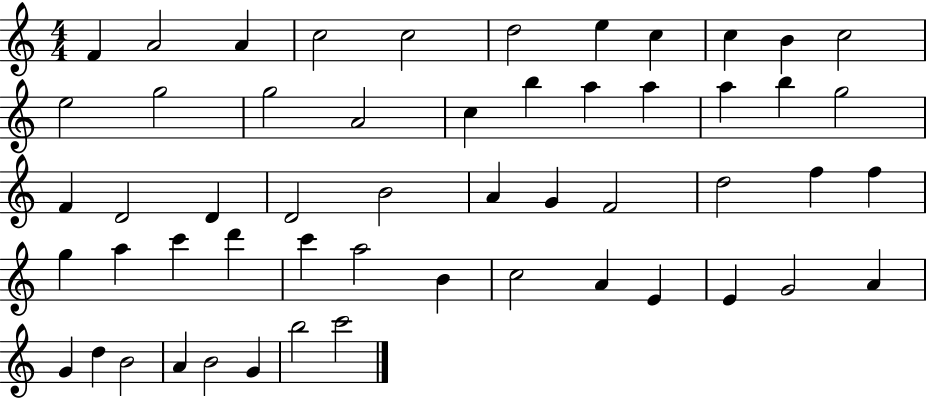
F4/q A4/h A4/q C5/h C5/h D5/h E5/q C5/q C5/q B4/q C5/h E5/h G5/h G5/h A4/h C5/q B5/q A5/q A5/q A5/q B5/q G5/h F4/q D4/h D4/q D4/h B4/h A4/q G4/q F4/h D5/h F5/q F5/q G5/q A5/q C6/q D6/q C6/q A5/h B4/q C5/h A4/q E4/q E4/q G4/h A4/q G4/q D5/q B4/h A4/q B4/h G4/q B5/h C6/h